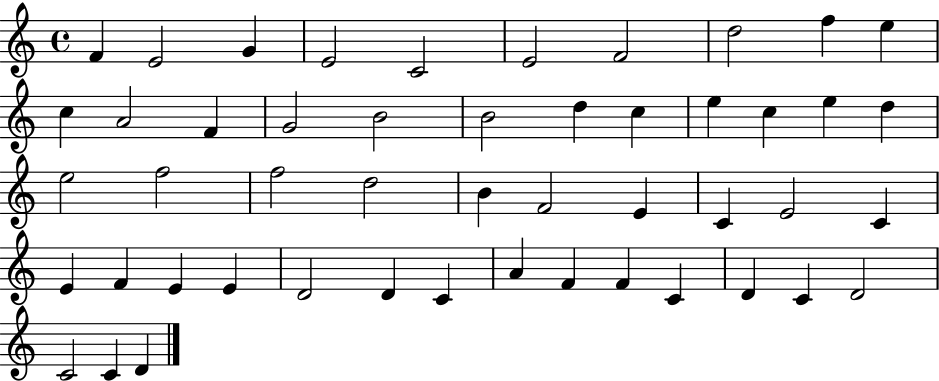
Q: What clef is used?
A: treble